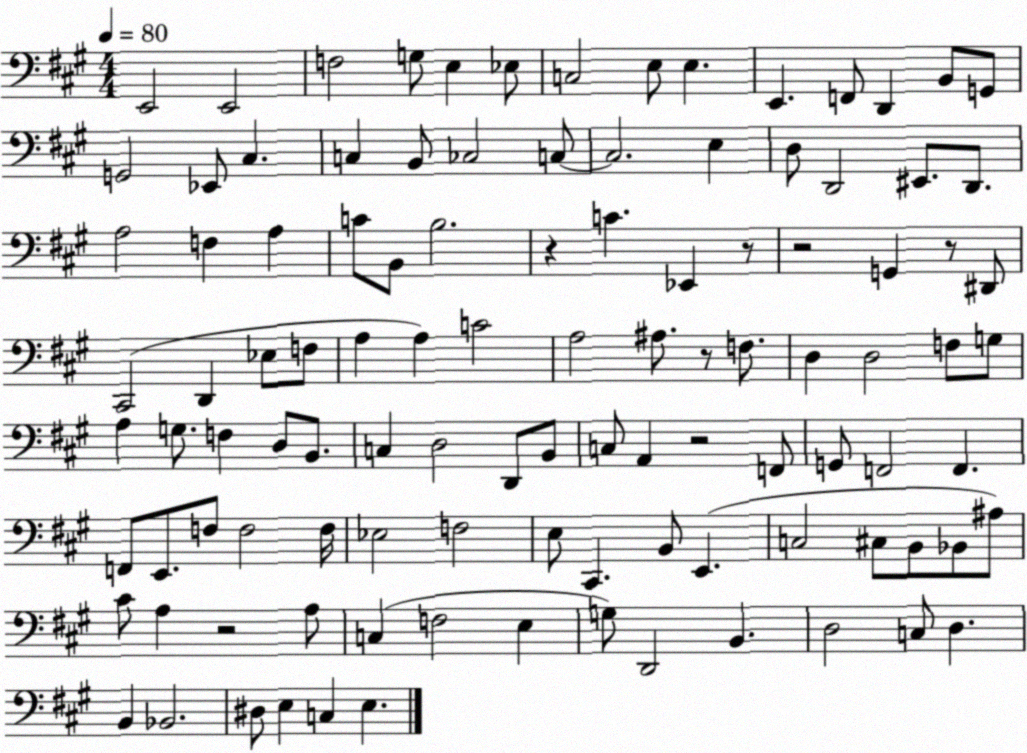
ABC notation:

X:1
T:
M:4/4
L:1/8
Q:1/4=80
K:A clef=bass
E,,4 E,,4 | =F,4 =G, E,2 _E, | =C,4 E, E,3 | E,,3 =F,, D,,2 B,, =G,, |
=G,,4 _E,, C,3 | =C,2 B,, _C,4 =C,- | =C,6 E,2 | D, D,,4 ^E,,3/2 D,,3/2 |
A,4 =F,2 A,2 | =C B,, B,6 | z2 =C3 _E,,2 z | z4 =G,,2 z ^D,, |
(C,,4 D,,2 _E, =F, | A,2 A,2) =C4 | A,4 ^A,3/2 z =F,3/2 | D,2 D,4 =F, =G, |
A,2 =G,3/2 =F,2 D, B,,3/2 | =C,2 D,4 D,, B,, | =C, A,,2 z4 =F,, | =G,, =F,,4 =F,,3 |
=F,, E,,3/2 =F, =F,4 =F,/2 | _E,4 =F,4 | E, C,,3 B,, (E,,3 | =C,4 ^C, B,, _B,, ^A,) |
C A,2 z4 A, | (=C,2 =F,4 E,2 | =G,) D,,4 B,,3 | D,4 =C, D,3 |
B,,2 _B,,6 | ^D, E,2 =C,2 E,3 |]